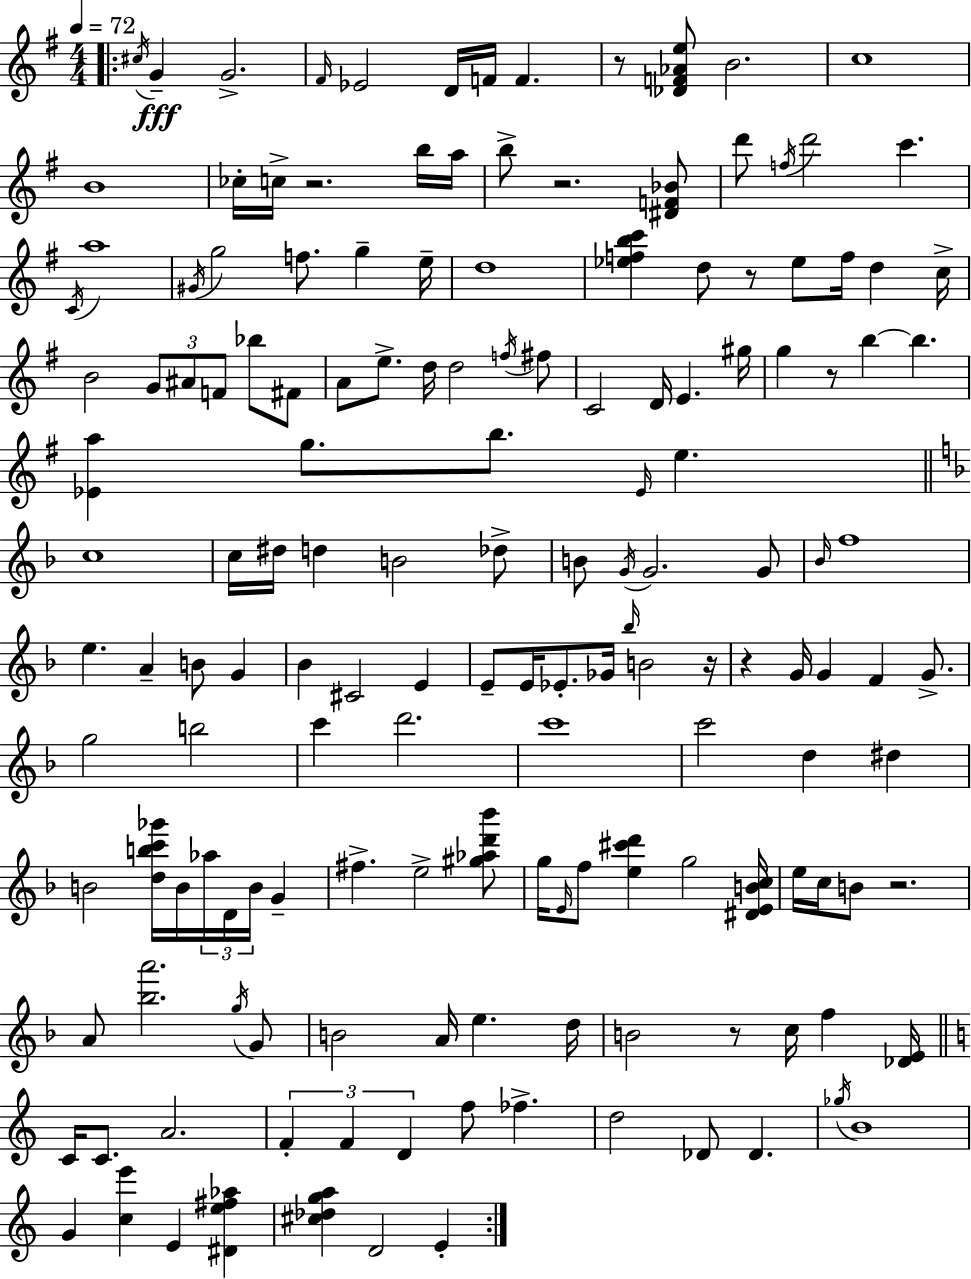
{
  \clef treble
  \numericTimeSignature
  \time 4/4
  \key e \minor
  \tempo 4 = 72
  \repeat volta 2 { \bar ".|:" \acciaccatura { cis''16 }\fff g'4-- g'2.-> | \grace { fis'16 } ees'2 d'16 f'16 f'4. | r8 <des' f' aes' e''>8 b'2. | c''1 | \break b'1 | ces''16-. c''16-> r2. b''16 a''16 | b''8-> r2. <dis' f' bes'>8 | d'''8 \acciaccatura { f''16 } d'''2 c'''4. | \break \acciaccatura { c'16 } a''1 | \acciaccatura { gis'16 } g''2 f''8. g''4-- e''16-- | d''1 | <ees'' f'' b'' c'''>4 d''8 r8 ees''8 f''16 d''4 c''16-> | \break b'2 \tuplet 3/2 { g'8 ais'8 f'8 } bes''8 fis'8 | a'8 e''8.-> d''16 d''2 \acciaccatura { f''16 } fis''8 | c'2 d'16 e'4. gis''16 | g''4 r8 b''4~ b''4. | \break <ees' a''>4 g''8. b''8. \grace { ees'16 } e''4. | \bar "||" \break \key f \major c''1 | c''16 dis''16 d''4 b'2 des''8-> | b'8 \acciaccatura { g'16 } g'2. g'8 | \grace { bes'16 } f''1 | \break e''4. a'4-- b'8 g'4 | bes'4 cis'2 e'4 | e'8-- e'16 ees'8.-. ges'16 \grace { bes''16 } b'2 r16 | r4 g'16 g'4 f'4 g'8.-> | \break g''2 b''2 | c'''4 d'''2. | c'''1 | c'''2 d''4 dis''4 | \break b'2 <d'' b'' c''' ges'''>16 b'16 \tuplet 3/2 { aes''16 d'16 b'16 } g'4-- | fis''4.-> e''2-> <gis'' aes'' d''' bes'''>8 | g''16 \grace { e'16 } f''8 <e'' cis''' d'''>4 g''2 <dis' e' b' c''>16 | e''16 c''16 b'8 r2. | \break a'8 <bes'' a'''>2. \acciaccatura { g''16 } g'8 | b'2 a'16 e''4. d''16 | b'2 r8 c''16 f''4 <des' e'>16 | \bar "||" \break \key c \major c'16 c'8. a'2. | \tuplet 3/2 { f'4-. f'4 d'4 } f''8 fes''4.-> | d''2 des'8 des'4. | \acciaccatura { ges''16 } b'1 | \break g'4 <c'' e'''>4 e'4 <dis' e'' fis'' aes''>4 | <cis'' des'' g'' a''>4 d'2 e'4-. | }
}